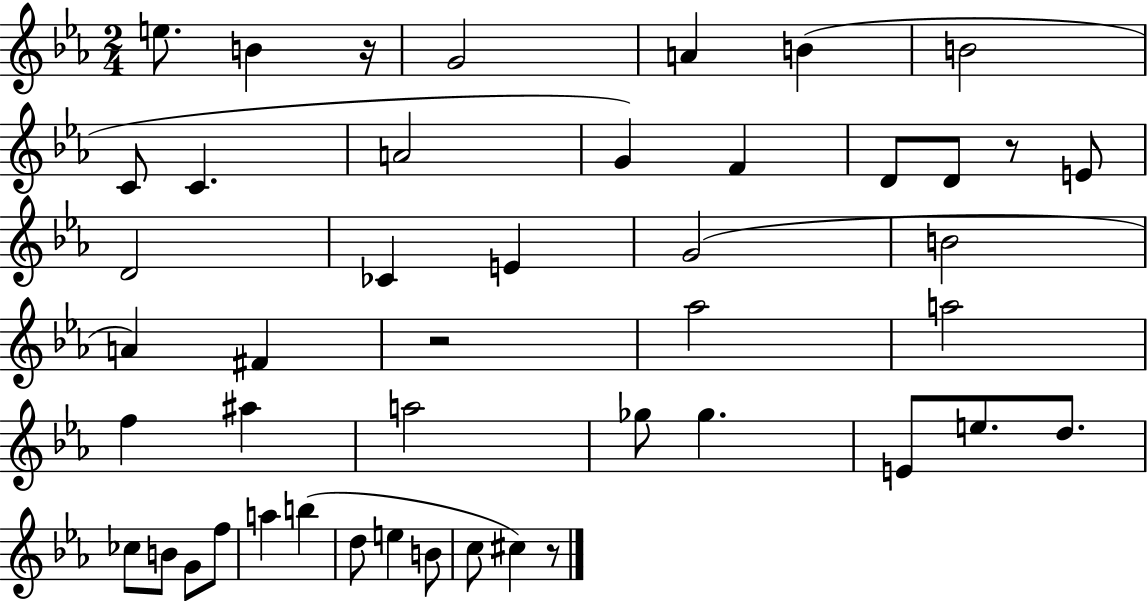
{
  \clef treble
  \numericTimeSignature
  \time 2/4
  \key ees \major
  e''8. b'4 r16 | g'2 | a'4 b'4( | b'2 | \break c'8 c'4. | a'2 | g'4) f'4 | d'8 d'8 r8 e'8 | \break d'2 | ces'4 e'4 | g'2( | b'2 | \break a'4) fis'4 | r2 | aes''2 | a''2 | \break f''4 ais''4 | a''2 | ges''8 ges''4. | e'8 e''8. d''8. | \break ces''8 b'8 g'8 f''8 | a''4 b''4( | d''8 e''4 b'8 | c''8 cis''4) r8 | \break \bar "|."
}